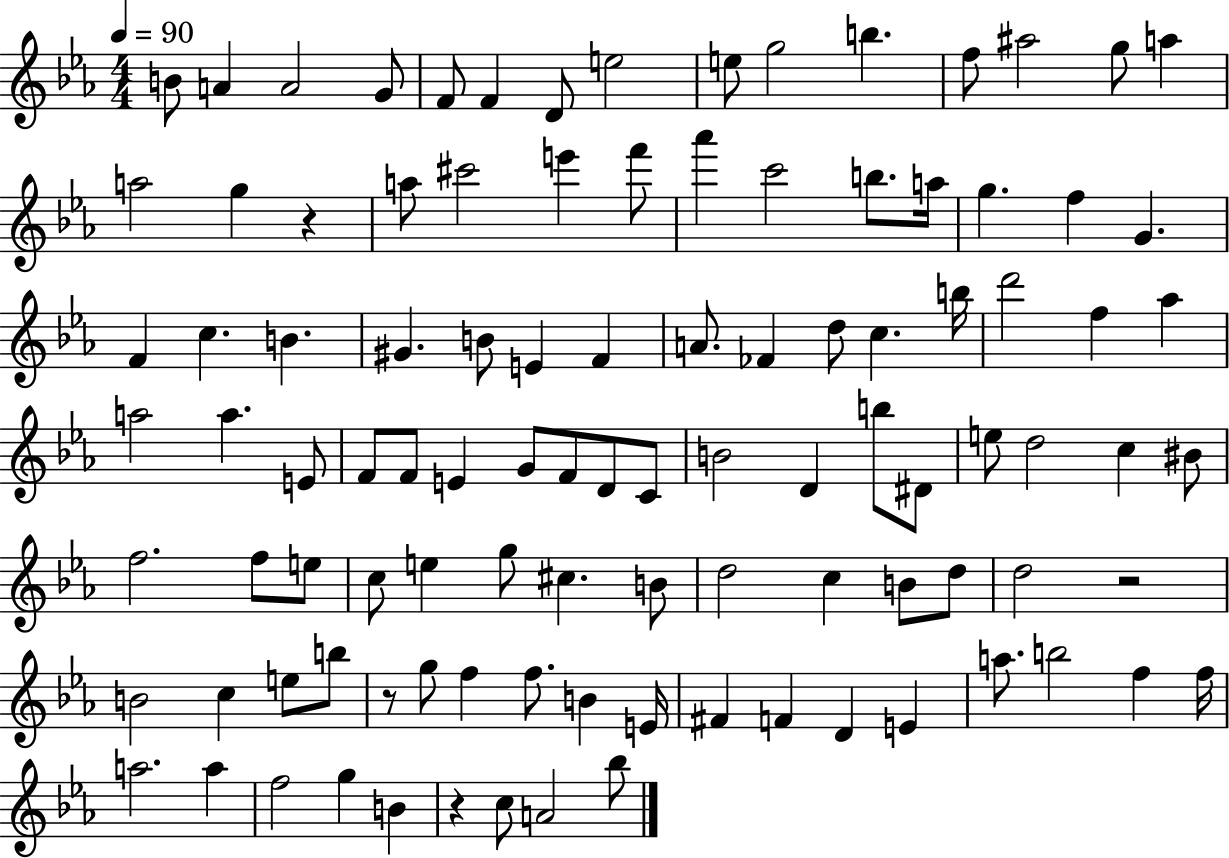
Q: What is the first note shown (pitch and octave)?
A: B4